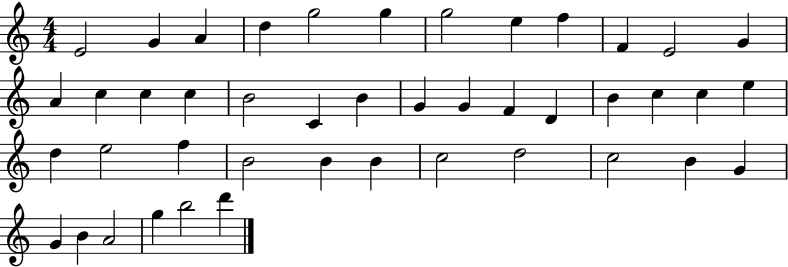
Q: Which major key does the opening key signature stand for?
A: C major